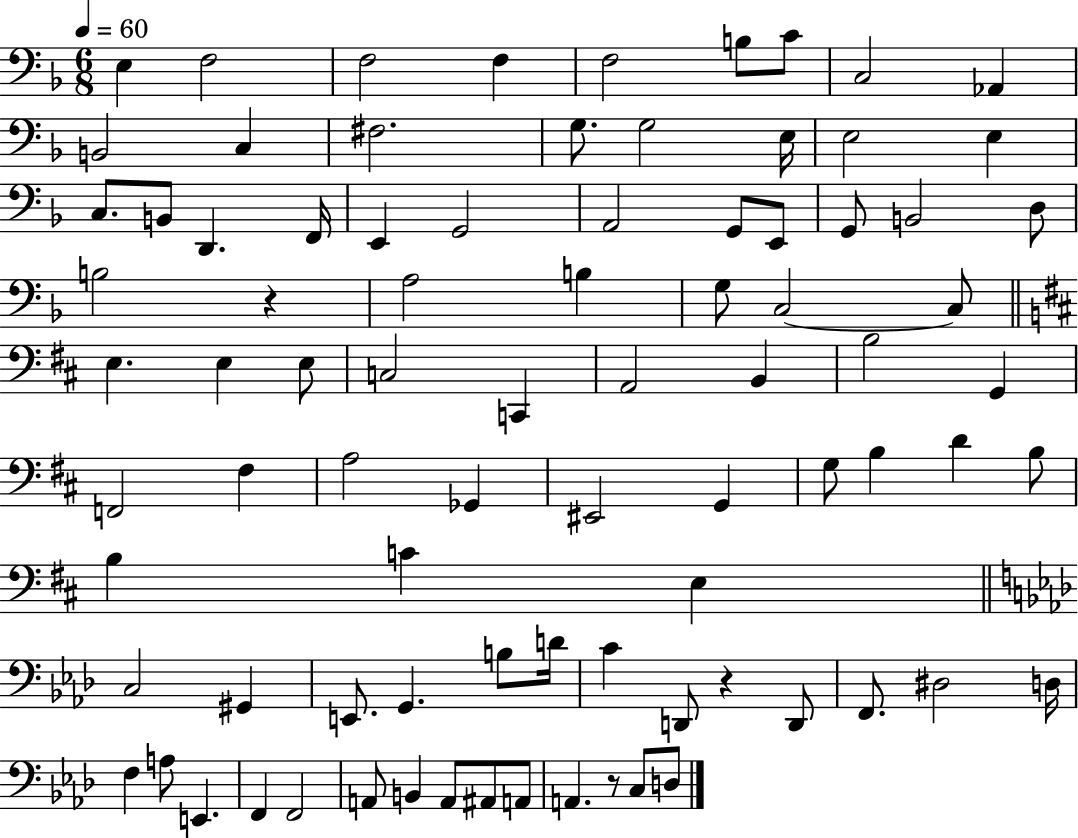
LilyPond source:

{
  \clef bass
  \numericTimeSignature
  \time 6/8
  \key f \major
  \tempo 4 = 60
  e4 f2 | f2 f4 | f2 b8 c'8 | c2 aes,4 | \break b,2 c4 | fis2. | g8. g2 e16 | e2 e4 | \break c8. b,8 d,4. f,16 | e,4 g,2 | a,2 g,8 e,8 | g,8 b,2 d8 | \break b2 r4 | a2 b4 | g8 c2~ c8 | \bar "||" \break \key d \major e4. e4 e8 | c2 c,4 | a,2 b,4 | b2 g,4 | \break f,2 fis4 | a2 ges,4 | eis,2 g,4 | g8 b4 d'4 b8 | \break b4 c'4 e4 | \bar "||" \break \key aes \major c2 gis,4 | e,8. g,4. b8 d'16 | c'4 d,8 r4 d,8 | f,8. dis2 d16 | \break f4 a8 e,4. | f,4 f,2 | a,8 b,4 a,8 ais,8 a,8 | a,4. r8 c8 d8 | \break \bar "|."
}